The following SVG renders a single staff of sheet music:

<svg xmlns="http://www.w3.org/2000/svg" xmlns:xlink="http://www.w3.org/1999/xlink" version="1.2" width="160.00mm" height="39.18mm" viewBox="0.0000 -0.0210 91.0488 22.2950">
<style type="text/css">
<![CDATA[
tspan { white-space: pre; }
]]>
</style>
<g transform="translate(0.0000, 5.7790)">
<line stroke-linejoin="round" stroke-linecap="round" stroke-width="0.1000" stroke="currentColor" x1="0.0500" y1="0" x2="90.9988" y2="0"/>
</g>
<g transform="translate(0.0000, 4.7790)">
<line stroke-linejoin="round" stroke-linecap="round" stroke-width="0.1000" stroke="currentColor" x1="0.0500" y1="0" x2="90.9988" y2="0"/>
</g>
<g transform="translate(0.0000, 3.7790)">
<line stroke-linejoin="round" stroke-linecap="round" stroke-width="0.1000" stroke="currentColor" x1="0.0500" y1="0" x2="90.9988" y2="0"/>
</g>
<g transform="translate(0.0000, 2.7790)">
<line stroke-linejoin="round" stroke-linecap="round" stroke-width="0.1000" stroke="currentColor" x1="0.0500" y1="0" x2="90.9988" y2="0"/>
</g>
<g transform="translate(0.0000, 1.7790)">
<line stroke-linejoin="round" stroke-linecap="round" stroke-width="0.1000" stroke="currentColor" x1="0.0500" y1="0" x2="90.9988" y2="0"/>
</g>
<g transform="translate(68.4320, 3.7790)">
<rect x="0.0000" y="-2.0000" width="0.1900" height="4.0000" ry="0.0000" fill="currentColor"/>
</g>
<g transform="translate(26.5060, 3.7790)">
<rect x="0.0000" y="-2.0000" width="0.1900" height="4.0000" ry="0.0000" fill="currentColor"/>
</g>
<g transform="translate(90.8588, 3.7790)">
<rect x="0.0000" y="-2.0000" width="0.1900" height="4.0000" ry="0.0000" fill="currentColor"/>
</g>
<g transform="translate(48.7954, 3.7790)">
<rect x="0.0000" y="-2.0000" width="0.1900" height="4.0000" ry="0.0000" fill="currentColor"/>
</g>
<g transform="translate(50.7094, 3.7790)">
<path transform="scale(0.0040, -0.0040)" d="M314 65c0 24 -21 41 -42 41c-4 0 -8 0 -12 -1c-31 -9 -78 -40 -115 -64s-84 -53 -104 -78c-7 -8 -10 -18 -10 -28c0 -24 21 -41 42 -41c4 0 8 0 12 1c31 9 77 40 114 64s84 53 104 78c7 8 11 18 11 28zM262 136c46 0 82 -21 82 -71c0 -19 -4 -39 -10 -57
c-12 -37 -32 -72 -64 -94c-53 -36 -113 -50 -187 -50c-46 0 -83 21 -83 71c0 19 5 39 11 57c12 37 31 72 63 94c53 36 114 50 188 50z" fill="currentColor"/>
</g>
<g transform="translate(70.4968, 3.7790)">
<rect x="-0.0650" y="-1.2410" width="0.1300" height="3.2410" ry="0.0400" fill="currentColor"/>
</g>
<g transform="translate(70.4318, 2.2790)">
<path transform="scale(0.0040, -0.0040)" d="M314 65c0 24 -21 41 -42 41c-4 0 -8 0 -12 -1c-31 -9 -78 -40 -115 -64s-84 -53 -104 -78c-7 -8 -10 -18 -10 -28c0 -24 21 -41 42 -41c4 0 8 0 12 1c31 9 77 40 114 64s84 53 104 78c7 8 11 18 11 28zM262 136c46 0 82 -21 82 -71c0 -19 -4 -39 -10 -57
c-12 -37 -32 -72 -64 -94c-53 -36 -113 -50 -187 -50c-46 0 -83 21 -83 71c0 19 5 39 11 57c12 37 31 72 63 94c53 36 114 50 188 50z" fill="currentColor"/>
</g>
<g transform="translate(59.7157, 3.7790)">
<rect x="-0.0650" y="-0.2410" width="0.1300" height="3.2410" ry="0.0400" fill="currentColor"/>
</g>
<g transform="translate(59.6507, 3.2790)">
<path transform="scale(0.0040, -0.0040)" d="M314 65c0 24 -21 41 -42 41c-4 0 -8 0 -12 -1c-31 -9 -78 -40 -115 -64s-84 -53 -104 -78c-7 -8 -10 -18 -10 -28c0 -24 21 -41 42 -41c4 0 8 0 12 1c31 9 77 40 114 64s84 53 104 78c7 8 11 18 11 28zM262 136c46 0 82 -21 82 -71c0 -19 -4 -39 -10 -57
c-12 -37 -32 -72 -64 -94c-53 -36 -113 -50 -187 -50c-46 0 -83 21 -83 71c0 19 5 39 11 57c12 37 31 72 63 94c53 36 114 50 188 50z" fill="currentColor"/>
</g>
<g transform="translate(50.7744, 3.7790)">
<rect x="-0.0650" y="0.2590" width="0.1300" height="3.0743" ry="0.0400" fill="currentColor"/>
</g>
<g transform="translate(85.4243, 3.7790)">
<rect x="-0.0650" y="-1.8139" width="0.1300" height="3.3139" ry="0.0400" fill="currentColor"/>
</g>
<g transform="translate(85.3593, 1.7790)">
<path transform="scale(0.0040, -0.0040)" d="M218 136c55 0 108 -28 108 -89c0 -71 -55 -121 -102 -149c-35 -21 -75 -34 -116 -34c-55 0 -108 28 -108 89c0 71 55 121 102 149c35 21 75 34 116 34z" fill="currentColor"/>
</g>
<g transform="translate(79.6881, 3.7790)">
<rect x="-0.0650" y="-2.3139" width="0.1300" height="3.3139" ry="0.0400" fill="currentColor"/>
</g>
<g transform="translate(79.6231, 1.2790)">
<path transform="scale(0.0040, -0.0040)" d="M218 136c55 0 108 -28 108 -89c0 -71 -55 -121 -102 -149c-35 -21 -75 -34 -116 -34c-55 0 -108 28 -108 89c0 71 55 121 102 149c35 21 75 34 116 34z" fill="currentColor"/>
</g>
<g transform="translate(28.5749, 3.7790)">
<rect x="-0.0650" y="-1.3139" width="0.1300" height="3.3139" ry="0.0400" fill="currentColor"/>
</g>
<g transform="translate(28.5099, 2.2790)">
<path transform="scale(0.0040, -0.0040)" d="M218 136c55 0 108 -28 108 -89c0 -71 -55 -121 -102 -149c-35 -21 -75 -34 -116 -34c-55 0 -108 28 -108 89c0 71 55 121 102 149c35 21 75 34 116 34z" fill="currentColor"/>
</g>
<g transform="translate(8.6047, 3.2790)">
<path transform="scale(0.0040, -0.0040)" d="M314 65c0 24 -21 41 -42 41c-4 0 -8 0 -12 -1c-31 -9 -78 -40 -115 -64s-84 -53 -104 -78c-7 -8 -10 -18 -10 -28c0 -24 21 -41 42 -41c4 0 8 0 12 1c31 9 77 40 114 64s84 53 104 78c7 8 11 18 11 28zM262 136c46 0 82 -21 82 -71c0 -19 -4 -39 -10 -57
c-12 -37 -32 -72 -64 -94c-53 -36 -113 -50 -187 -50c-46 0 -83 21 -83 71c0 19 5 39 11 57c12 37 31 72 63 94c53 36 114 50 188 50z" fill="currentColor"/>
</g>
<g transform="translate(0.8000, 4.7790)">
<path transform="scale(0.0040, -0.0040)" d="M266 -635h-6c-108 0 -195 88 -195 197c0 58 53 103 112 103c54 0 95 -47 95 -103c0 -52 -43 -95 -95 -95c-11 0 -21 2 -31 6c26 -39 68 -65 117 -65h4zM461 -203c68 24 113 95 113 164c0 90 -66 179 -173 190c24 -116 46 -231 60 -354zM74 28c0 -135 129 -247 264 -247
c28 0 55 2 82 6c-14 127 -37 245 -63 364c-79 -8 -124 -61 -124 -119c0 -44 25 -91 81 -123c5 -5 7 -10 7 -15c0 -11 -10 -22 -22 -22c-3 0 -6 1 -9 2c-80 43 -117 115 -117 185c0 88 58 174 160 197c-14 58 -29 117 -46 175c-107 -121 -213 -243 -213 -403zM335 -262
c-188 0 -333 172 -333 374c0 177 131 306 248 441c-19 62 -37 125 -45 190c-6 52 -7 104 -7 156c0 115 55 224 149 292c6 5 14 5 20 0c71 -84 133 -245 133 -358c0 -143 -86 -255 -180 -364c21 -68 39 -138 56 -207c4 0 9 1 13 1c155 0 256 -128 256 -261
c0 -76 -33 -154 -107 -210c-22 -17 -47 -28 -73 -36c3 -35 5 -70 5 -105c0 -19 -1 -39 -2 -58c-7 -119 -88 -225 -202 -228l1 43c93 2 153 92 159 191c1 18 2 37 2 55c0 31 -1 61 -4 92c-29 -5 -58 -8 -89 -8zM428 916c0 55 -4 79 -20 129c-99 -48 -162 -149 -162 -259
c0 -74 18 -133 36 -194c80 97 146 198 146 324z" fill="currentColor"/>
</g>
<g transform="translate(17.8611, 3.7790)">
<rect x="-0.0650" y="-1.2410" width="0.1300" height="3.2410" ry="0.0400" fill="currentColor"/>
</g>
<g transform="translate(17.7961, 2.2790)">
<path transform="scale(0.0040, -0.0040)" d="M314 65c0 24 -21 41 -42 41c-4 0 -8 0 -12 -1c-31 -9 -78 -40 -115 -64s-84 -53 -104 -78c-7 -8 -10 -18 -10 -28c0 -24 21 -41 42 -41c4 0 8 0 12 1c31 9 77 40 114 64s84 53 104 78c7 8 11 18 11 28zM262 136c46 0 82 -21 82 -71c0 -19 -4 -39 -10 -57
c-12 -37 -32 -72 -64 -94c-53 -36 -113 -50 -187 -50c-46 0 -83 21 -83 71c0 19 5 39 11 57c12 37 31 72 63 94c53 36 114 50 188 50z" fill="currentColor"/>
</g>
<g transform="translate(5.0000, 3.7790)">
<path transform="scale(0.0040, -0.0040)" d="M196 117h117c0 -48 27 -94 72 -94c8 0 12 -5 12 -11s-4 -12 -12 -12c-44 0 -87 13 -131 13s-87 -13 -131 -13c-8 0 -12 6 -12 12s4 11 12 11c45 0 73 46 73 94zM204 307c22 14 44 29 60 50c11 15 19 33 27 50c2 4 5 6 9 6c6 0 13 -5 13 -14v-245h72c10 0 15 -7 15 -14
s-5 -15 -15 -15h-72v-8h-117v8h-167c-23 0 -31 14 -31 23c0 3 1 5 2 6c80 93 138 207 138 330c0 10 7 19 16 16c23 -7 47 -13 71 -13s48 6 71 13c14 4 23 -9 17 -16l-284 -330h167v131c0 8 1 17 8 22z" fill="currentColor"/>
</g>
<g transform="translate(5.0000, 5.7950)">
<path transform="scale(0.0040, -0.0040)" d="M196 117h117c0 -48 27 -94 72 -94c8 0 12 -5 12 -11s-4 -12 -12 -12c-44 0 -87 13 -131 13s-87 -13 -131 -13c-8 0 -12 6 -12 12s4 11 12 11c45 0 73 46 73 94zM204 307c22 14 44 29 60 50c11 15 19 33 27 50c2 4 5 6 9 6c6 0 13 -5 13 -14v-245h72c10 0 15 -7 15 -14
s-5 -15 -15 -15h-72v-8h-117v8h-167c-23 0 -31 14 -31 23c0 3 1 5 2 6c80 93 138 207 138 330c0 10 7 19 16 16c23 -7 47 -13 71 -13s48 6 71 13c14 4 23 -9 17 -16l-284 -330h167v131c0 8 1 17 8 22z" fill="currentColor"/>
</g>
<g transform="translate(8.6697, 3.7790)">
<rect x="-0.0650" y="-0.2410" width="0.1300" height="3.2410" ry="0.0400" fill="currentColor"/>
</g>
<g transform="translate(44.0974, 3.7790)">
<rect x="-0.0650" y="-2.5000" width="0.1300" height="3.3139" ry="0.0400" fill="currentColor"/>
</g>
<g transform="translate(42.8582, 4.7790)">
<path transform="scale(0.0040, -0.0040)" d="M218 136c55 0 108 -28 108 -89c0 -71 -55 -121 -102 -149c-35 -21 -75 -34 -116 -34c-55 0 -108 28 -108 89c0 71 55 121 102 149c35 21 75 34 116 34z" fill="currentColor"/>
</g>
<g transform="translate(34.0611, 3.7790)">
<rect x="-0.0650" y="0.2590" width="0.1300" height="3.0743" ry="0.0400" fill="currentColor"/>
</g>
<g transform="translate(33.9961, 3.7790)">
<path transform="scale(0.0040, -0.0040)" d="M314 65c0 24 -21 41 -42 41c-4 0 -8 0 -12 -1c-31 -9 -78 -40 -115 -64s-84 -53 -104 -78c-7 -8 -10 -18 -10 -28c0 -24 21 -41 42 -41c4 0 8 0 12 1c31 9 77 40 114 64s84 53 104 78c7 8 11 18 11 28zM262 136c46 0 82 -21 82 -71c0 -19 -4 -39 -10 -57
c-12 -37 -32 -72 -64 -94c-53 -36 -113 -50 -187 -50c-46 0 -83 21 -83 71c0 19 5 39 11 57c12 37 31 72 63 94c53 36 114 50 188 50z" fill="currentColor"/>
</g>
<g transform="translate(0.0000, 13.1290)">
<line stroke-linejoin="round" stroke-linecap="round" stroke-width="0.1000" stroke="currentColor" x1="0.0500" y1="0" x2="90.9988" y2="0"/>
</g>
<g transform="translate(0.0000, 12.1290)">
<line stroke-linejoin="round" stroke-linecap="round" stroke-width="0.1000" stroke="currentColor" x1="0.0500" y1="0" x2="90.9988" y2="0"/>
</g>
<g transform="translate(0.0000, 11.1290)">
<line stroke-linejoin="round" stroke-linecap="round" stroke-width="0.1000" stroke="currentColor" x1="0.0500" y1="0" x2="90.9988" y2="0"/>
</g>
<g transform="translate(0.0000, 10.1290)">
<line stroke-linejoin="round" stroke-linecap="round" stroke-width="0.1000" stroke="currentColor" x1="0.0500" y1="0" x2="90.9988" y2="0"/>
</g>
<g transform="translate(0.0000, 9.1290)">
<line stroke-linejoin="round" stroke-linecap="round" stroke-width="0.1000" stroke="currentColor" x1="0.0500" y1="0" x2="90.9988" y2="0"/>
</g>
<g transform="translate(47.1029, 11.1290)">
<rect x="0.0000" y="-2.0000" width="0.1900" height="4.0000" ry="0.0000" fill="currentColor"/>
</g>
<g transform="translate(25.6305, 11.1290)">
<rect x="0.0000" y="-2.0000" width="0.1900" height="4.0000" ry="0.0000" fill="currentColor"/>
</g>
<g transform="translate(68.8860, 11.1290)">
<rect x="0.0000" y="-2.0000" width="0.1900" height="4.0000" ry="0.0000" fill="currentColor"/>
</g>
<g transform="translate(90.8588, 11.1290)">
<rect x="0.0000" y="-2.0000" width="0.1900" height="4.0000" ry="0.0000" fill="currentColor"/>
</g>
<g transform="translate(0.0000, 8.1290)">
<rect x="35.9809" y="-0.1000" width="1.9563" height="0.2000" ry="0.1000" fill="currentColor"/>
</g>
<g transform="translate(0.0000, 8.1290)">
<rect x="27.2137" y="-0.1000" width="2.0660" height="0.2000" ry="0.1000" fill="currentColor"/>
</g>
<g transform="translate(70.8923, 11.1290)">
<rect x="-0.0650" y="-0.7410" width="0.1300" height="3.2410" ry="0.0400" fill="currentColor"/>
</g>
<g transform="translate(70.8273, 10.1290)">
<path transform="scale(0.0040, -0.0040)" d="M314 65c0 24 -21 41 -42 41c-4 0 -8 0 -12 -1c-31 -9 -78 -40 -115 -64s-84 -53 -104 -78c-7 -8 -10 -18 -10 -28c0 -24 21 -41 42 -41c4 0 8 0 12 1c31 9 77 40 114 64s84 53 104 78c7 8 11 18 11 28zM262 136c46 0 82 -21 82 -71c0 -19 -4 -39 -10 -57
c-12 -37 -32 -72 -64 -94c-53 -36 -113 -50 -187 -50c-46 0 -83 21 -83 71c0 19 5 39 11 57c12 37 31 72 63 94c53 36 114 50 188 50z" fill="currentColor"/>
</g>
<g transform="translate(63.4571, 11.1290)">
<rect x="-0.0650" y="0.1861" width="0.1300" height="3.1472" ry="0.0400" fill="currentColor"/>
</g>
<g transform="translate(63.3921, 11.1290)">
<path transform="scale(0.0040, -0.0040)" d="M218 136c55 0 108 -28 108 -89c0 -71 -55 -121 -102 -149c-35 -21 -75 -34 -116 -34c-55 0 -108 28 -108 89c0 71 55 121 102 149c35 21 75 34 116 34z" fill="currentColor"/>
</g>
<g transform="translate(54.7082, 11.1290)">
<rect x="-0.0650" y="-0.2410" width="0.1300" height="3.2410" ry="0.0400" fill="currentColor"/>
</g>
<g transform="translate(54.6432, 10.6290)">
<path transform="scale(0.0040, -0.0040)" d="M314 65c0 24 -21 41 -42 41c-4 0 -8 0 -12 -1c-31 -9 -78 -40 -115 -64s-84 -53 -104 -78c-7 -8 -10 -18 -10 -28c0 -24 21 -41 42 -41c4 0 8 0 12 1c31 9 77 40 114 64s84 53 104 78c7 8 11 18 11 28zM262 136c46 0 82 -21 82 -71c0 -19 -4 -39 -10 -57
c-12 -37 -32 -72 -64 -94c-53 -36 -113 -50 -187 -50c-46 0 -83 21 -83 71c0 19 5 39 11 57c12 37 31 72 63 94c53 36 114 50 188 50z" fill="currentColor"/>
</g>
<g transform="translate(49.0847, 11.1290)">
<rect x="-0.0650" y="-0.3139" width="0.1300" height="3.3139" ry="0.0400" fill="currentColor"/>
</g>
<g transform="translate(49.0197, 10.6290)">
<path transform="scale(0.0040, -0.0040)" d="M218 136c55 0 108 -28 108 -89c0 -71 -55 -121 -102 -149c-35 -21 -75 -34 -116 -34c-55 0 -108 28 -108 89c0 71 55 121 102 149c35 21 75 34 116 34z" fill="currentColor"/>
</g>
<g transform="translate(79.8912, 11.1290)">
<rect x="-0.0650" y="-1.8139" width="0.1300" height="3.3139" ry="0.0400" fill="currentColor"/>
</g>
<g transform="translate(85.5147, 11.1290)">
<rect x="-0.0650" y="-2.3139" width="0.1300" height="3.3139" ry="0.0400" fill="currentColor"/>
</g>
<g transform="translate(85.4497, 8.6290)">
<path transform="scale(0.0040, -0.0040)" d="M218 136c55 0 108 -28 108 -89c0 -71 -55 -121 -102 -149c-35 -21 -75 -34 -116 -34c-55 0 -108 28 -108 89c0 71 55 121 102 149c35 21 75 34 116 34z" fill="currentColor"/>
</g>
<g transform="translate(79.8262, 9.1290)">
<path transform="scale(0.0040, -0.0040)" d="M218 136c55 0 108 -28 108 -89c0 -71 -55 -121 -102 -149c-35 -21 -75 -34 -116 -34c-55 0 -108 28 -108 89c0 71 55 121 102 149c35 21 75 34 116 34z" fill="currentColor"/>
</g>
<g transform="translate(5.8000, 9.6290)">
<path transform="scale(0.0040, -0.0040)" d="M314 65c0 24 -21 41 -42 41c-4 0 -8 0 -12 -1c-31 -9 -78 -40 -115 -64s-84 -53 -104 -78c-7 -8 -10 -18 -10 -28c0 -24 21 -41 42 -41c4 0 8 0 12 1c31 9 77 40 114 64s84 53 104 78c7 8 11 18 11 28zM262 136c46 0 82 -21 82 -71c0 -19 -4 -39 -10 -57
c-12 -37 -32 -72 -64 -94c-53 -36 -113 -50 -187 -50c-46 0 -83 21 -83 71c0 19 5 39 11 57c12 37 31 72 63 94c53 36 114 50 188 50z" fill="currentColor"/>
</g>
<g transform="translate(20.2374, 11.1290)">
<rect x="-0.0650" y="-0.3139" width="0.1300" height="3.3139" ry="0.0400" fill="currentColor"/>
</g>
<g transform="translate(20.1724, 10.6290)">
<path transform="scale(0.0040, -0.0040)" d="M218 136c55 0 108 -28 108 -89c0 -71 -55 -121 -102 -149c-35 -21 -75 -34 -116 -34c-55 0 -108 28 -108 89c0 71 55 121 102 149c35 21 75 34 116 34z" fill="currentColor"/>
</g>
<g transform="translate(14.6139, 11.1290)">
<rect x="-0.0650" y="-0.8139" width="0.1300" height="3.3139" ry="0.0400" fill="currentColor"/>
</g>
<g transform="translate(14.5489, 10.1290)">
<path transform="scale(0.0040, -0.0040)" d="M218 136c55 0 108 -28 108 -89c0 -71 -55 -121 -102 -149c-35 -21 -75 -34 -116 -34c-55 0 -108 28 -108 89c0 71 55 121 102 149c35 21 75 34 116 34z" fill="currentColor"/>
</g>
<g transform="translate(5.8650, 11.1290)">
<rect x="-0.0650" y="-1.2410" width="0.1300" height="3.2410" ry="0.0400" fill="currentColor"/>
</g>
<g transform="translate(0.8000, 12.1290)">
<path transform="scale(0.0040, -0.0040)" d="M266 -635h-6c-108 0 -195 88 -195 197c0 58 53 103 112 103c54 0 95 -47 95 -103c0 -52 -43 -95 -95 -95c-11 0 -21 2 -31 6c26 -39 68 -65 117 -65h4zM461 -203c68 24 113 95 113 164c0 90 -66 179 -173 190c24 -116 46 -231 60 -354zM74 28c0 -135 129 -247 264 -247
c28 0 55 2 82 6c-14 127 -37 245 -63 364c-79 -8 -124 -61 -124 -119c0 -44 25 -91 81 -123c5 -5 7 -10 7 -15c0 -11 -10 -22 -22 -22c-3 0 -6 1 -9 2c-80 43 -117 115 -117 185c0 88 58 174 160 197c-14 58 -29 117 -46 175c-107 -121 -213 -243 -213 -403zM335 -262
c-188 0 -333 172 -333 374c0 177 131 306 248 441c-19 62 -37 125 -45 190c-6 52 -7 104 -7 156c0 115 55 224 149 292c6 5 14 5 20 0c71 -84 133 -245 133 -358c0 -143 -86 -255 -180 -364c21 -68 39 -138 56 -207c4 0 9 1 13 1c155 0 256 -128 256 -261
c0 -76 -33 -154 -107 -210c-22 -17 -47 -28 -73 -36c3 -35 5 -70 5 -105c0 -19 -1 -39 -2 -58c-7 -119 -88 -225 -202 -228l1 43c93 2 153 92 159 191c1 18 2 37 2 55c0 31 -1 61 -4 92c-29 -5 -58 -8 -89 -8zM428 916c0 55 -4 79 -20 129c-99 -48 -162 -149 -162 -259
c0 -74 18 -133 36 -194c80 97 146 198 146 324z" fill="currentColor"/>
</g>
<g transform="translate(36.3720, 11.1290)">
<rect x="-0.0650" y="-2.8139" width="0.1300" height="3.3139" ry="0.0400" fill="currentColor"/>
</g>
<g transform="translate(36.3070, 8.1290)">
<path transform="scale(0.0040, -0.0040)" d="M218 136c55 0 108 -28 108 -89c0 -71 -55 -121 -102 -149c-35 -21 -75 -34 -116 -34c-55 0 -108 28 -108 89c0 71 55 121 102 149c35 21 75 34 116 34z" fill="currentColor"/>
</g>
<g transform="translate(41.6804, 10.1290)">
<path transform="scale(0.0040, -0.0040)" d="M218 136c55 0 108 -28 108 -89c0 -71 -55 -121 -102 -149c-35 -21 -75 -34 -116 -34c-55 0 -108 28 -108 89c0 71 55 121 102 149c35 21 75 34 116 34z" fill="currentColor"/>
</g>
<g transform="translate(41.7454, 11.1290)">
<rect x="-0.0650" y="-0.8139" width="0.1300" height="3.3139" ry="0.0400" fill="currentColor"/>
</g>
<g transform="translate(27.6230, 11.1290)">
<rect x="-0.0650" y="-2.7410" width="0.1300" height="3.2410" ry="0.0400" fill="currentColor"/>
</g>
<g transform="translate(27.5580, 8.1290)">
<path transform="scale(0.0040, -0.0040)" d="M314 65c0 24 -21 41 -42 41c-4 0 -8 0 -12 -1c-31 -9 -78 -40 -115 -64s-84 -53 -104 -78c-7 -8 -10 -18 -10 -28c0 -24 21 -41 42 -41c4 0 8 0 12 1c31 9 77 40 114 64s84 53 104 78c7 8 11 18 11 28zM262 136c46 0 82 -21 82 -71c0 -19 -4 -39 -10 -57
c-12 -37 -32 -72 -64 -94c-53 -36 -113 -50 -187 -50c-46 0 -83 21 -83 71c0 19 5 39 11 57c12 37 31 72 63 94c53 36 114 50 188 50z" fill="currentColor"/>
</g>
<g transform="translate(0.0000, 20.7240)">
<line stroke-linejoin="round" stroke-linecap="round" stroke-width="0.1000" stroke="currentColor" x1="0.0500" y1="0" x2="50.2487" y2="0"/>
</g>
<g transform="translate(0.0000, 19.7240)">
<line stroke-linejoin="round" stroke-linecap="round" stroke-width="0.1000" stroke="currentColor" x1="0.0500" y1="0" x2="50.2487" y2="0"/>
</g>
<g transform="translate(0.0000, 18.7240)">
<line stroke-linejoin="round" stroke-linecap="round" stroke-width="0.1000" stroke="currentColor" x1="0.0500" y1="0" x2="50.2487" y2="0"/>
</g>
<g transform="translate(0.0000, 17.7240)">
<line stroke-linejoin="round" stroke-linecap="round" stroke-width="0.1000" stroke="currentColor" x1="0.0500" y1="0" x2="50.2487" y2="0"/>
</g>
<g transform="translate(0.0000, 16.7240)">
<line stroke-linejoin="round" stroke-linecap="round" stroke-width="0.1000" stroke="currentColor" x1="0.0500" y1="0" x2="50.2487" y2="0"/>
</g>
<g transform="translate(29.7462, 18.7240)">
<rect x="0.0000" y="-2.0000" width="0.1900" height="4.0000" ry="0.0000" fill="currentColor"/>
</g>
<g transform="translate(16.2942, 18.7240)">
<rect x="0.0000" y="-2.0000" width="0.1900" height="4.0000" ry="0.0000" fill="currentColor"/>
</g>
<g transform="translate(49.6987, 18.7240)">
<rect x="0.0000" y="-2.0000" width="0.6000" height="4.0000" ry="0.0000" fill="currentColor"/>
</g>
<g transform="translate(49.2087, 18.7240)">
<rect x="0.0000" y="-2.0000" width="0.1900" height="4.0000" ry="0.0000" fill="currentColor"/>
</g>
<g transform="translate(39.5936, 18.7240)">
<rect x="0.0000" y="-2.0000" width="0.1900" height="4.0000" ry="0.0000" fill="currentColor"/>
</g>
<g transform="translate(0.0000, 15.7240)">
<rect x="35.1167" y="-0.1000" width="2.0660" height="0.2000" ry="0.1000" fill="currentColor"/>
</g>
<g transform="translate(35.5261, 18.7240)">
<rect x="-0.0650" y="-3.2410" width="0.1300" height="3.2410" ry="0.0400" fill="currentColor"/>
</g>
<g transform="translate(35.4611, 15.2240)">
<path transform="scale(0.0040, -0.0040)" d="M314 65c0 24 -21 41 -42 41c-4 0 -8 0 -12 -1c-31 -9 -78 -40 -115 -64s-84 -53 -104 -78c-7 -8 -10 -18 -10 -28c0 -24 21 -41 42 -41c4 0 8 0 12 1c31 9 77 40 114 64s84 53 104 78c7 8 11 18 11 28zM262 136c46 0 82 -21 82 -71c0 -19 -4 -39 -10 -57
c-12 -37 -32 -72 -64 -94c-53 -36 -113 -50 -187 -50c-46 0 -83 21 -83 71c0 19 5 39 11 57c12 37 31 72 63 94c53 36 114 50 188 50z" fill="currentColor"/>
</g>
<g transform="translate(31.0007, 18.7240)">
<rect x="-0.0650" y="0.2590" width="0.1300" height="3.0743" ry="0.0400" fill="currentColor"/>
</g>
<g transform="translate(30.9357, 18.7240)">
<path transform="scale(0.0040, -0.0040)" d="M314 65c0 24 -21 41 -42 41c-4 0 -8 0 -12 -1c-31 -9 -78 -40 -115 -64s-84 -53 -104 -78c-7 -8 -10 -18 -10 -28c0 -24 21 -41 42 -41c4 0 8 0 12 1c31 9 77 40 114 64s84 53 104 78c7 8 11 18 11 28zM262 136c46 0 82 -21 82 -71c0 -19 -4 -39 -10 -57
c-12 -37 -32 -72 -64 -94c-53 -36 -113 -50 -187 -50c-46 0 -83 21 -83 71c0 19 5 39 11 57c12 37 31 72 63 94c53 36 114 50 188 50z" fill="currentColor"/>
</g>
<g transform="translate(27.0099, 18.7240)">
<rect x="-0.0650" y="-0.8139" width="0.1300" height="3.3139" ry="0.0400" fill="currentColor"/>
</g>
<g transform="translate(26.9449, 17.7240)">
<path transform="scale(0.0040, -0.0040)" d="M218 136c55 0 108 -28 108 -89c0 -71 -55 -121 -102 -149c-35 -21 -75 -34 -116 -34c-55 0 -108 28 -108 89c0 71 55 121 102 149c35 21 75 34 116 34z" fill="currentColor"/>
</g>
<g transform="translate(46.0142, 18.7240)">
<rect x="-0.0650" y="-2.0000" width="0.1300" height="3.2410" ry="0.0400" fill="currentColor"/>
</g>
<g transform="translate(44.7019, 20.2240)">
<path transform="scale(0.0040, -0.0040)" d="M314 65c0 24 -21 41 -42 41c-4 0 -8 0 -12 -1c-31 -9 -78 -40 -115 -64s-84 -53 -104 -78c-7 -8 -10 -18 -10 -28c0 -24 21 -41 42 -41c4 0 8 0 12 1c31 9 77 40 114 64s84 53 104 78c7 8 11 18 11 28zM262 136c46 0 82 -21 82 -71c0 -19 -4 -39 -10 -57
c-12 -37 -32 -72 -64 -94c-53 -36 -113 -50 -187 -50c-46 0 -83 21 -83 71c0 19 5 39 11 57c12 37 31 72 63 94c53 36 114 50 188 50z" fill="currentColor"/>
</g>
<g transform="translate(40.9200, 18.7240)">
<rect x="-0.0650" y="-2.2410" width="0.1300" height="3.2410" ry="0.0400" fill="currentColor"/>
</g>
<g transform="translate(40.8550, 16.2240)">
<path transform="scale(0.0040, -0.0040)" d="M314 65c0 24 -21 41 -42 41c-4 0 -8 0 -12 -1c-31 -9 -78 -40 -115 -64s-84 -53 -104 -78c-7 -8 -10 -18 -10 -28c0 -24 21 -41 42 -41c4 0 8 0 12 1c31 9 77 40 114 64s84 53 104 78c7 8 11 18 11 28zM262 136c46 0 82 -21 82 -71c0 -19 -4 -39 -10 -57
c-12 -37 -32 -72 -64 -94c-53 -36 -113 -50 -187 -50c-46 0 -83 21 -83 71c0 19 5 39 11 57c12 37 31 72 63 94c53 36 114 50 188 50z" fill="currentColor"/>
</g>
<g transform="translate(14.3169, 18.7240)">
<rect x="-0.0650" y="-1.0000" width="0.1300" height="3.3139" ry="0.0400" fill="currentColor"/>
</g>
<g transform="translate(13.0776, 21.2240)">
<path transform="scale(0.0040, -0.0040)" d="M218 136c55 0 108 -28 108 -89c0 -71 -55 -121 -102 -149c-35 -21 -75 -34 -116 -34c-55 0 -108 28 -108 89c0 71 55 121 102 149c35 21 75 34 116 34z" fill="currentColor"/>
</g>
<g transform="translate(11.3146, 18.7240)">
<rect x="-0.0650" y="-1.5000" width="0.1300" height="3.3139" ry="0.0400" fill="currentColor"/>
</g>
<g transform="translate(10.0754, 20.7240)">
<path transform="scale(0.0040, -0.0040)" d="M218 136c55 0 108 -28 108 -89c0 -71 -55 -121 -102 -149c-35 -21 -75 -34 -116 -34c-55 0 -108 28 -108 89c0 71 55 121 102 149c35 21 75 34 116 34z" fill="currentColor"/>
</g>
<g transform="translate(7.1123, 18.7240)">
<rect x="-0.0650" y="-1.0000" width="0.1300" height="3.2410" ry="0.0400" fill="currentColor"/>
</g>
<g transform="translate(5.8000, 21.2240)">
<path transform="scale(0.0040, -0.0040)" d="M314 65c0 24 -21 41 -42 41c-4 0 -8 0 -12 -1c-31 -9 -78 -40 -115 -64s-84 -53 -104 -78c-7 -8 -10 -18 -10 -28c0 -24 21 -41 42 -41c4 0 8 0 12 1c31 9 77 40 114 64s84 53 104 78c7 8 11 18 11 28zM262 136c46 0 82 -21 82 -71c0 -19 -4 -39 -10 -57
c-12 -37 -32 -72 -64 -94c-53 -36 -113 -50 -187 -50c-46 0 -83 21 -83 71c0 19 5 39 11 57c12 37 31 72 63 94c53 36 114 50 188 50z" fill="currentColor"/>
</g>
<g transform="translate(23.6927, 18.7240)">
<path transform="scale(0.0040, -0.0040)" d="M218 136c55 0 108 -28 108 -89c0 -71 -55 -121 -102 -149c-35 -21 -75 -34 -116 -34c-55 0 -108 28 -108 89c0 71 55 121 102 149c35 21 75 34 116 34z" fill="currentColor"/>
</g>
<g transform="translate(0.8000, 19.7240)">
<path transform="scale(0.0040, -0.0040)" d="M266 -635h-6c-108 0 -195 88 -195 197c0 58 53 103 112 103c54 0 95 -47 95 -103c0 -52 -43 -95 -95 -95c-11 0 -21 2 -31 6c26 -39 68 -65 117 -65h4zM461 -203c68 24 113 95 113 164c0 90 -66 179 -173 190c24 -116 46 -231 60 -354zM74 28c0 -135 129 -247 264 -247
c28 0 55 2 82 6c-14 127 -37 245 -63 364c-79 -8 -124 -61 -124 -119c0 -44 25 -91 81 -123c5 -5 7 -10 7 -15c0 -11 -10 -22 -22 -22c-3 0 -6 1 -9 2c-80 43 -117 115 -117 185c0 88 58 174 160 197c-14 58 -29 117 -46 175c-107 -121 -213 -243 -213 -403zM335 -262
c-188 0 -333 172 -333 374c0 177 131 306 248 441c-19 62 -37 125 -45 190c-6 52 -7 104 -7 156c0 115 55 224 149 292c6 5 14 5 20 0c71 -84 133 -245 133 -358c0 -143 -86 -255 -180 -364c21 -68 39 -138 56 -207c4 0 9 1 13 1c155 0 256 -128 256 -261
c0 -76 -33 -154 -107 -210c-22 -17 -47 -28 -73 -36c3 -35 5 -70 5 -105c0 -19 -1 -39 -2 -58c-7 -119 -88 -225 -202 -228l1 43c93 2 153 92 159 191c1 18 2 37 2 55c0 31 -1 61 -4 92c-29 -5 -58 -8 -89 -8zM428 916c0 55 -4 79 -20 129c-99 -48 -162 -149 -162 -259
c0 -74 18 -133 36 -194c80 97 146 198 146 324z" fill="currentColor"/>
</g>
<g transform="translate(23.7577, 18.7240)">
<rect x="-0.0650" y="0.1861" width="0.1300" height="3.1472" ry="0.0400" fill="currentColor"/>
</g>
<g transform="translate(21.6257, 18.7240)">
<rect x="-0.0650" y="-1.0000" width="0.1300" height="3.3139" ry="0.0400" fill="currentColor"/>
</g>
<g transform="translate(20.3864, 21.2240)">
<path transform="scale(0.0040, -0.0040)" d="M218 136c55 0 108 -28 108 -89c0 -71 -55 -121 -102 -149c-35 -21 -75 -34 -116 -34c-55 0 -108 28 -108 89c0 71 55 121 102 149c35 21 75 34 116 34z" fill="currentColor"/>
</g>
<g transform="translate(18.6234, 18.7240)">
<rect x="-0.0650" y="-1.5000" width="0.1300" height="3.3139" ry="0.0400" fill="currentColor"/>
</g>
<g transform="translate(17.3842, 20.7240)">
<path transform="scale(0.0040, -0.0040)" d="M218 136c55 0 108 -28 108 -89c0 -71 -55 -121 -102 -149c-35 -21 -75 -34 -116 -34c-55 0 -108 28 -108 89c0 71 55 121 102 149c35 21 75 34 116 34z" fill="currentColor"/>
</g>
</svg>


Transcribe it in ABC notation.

X:1
T:
M:4/4
L:1/8
K:C
c4 e4 | e2 B4 G2 | B4 c4 | e4 g2 f2 |
e4 d2 c2 | a4 a2 d2 | c2 c4 B2 | d4 f2 g2 |
D4 E2 D2 | E2 D2 B2 d2 | B4 b4 | g4 F4 |]